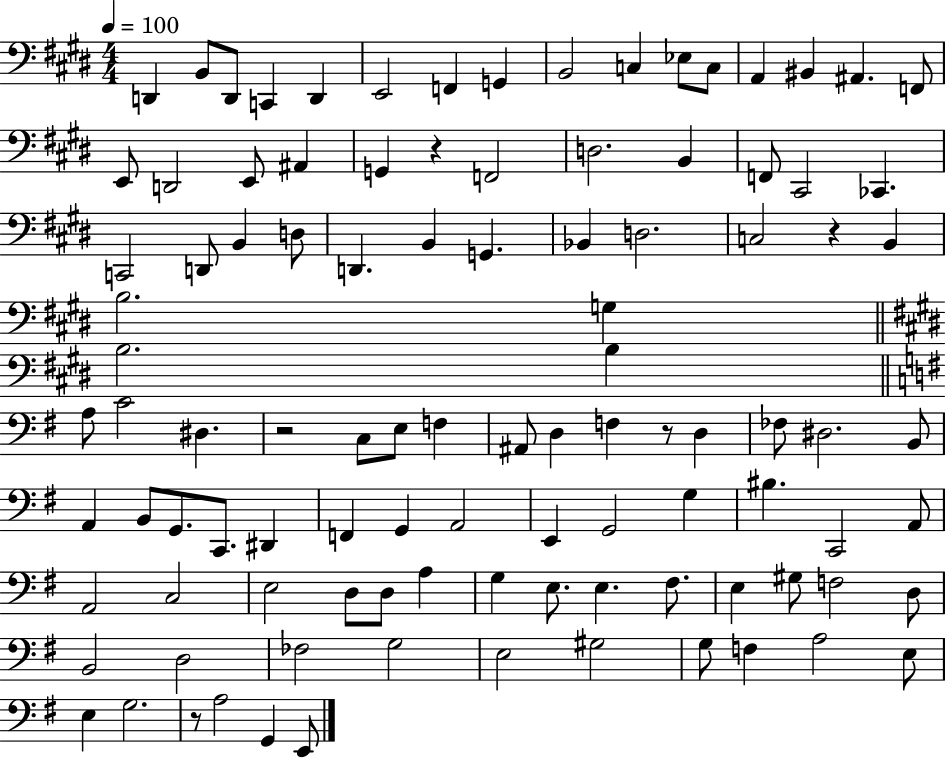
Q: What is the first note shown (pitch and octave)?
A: D2